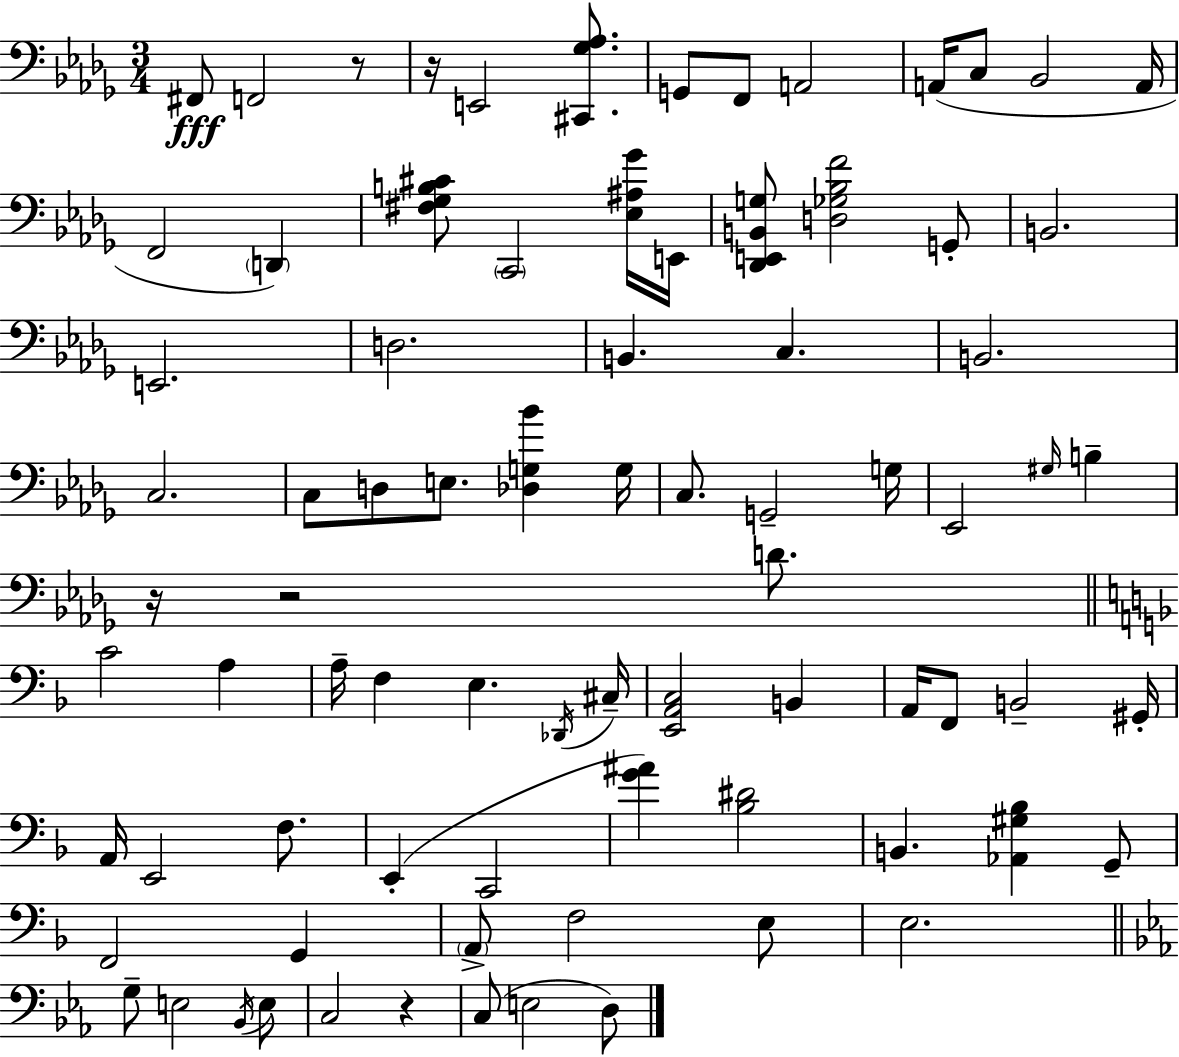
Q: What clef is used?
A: bass